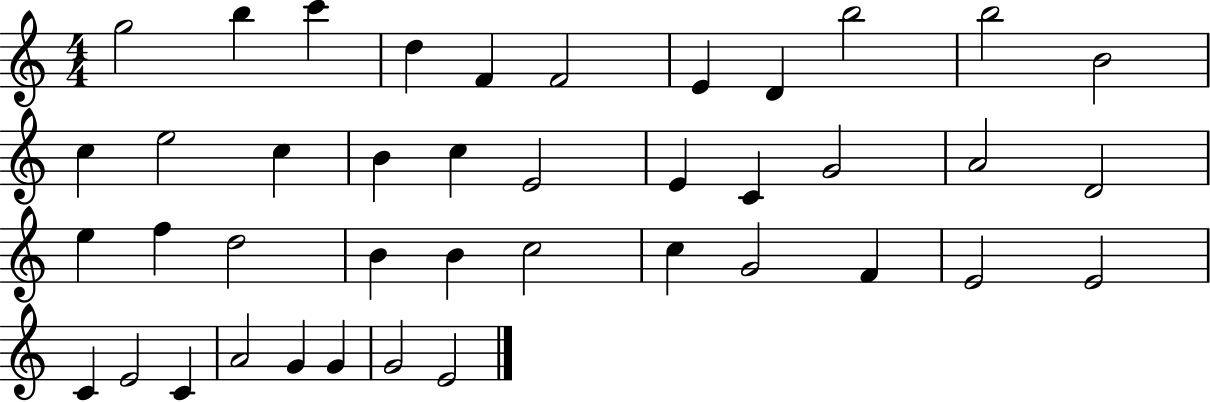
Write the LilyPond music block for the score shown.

{
  \clef treble
  \numericTimeSignature
  \time 4/4
  \key c \major
  g''2 b''4 c'''4 | d''4 f'4 f'2 | e'4 d'4 b''2 | b''2 b'2 | \break c''4 e''2 c''4 | b'4 c''4 e'2 | e'4 c'4 g'2 | a'2 d'2 | \break e''4 f''4 d''2 | b'4 b'4 c''2 | c''4 g'2 f'4 | e'2 e'2 | \break c'4 e'2 c'4 | a'2 g'4 g'4 | g'2 e'2 | \bar "|."
}